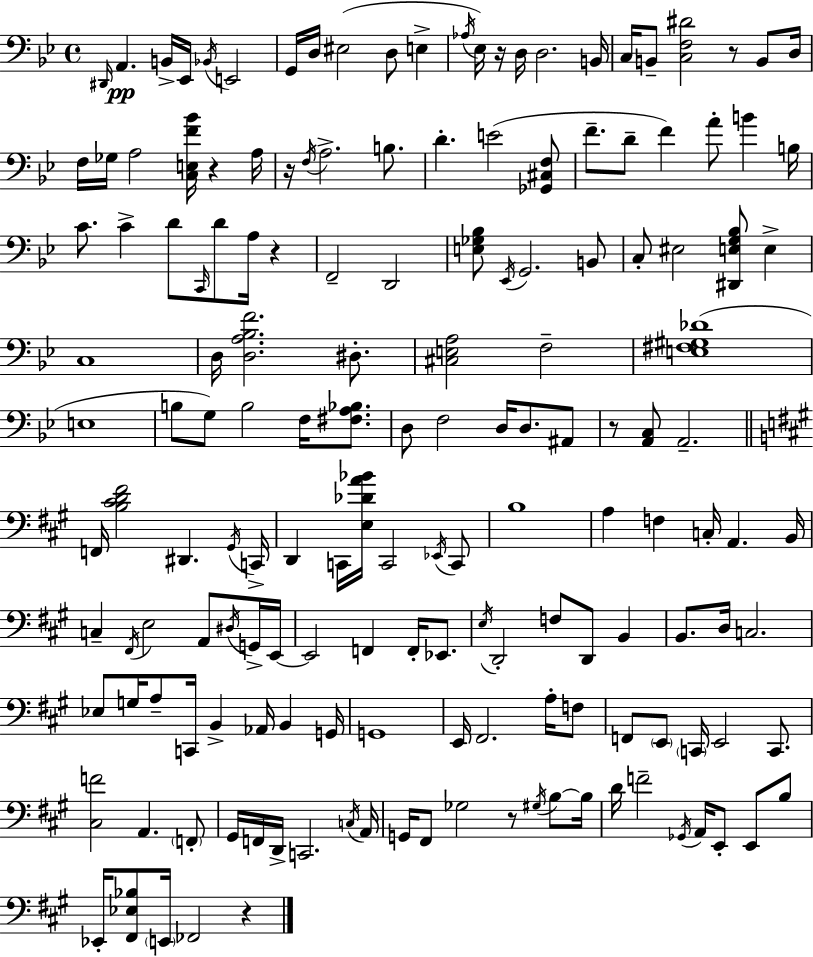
X:1
T:
M:C
L:1/8
K:Gm clef=bass
{^D,,/2} !pp!A,,3 !accent!=B,,/2 E,,/2 {/_B,,/2} =E,,4 | G,,/2 D,/2 (^E,4 D, !accent!=E,2 | {/_A,/2} E,/2) z/2 D,/2 D,6 =B,,/2 | C,/2 !tenuto!=B,, [C,F,^D]4 z =B,, =D,/2 |
F,/2 _G,/2 A,4 [C,=E,FB]/2 z2 A,/2 | z/2 {/F,/2} !accent!A,6 =B,3/2 | .D3 (=E4 [_G,,^C,F,] | !tenuto!F3/2 !tenuto!D F2) .A =B2 =B,/2 |
C3/2 !accent!C2 D {C,,/2} D A,/2 z2 | !tenuto!F,,4 D,,4 | [=E,_G,B,] {/_E,,/2} =G,,6 =B,, | .C, ^E,4 [^D,,=E,G,B,] !accent!=E,2 |
C,8 | D,/2 [D,A,B,F]6 .^D,3/2 | [^C,=E,A,]4 !tenuto!F,4 | ([=E,^F,^G,_D]8 |
=E,8 | =B, G,) =B,4 F,/2 [^F,A,_B,]3/2 | D, F,4 D,/2 D,3/2 ^A,, | z [A,,C,] !tenuto!A,,6 ||
K:A clef=bass
=F,,/2 [B,CD^F]4 ^D,,3 {/G,,/2} !accent!=C,,/2 | D,,2 =C,,/2 [E,_DA_B]/2 =C,,4 {/_E,,/2} =C,, | B,8 | A,2 =F,2 .=C,/2 A,,3 B,,/2 |
!tenuto!=C,2 {/F,,/2} E,4 A,, {/^D,/2} !accent!=G,,/2 E,,/2- | E,,4 =F,,2 .=F,,/2 _E,,3/2 | {/E,/2} .D,,4 =F, D,, B,,2 | B,,3/2 D,/2 =C,6 |
_E, =G,/2 !tenuto!A, =C,,/2 !accent!B,,2 _A,,/2 B,,2 =G,,/2 | =G,,8 | E,,/2 F,,6 .A,/2 =F, | =F,, E,, =C,,/2 E,,4 =C,,3/2 |
[C,=F]4 A,,3 .=F,, | G,,/2 =F,,/2 !accent!D,,/2 =C,,6 {/=C,/2} A,,/2 | =G,,/2 F,, _G,4 z {/^G,/2} B,- B,/2 | D/2 !tenuto!=F4 {/_G,,/2} A,,/2 .E,, E,, B, |
._E,,/2 [F,,_E,_B,] =E,,/2 _F,,4 z2 |]